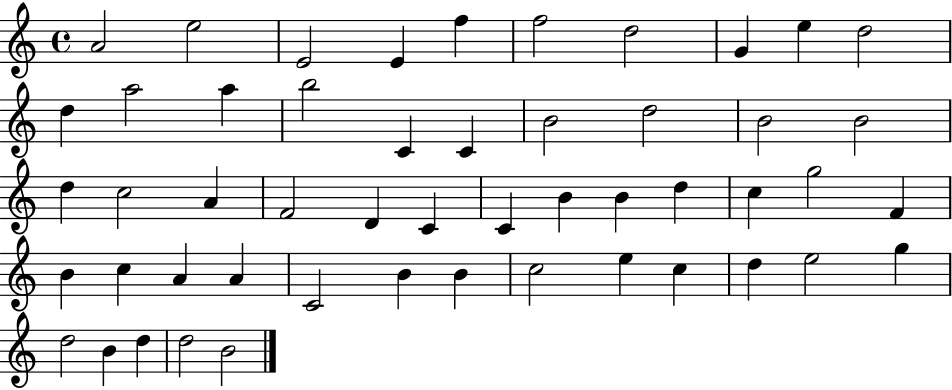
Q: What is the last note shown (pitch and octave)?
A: B4